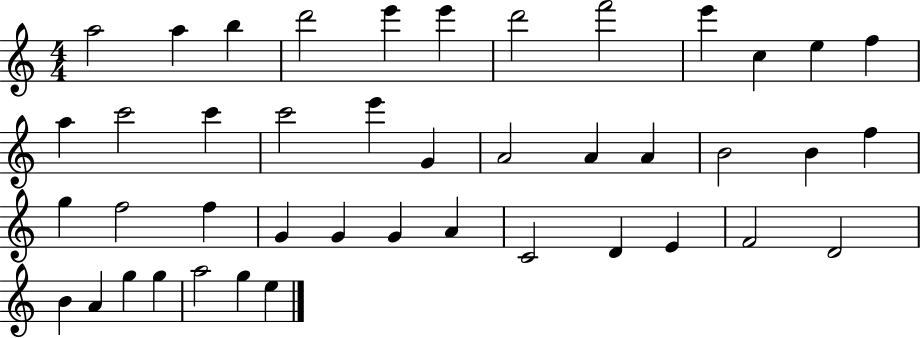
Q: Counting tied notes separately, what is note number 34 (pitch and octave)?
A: E4